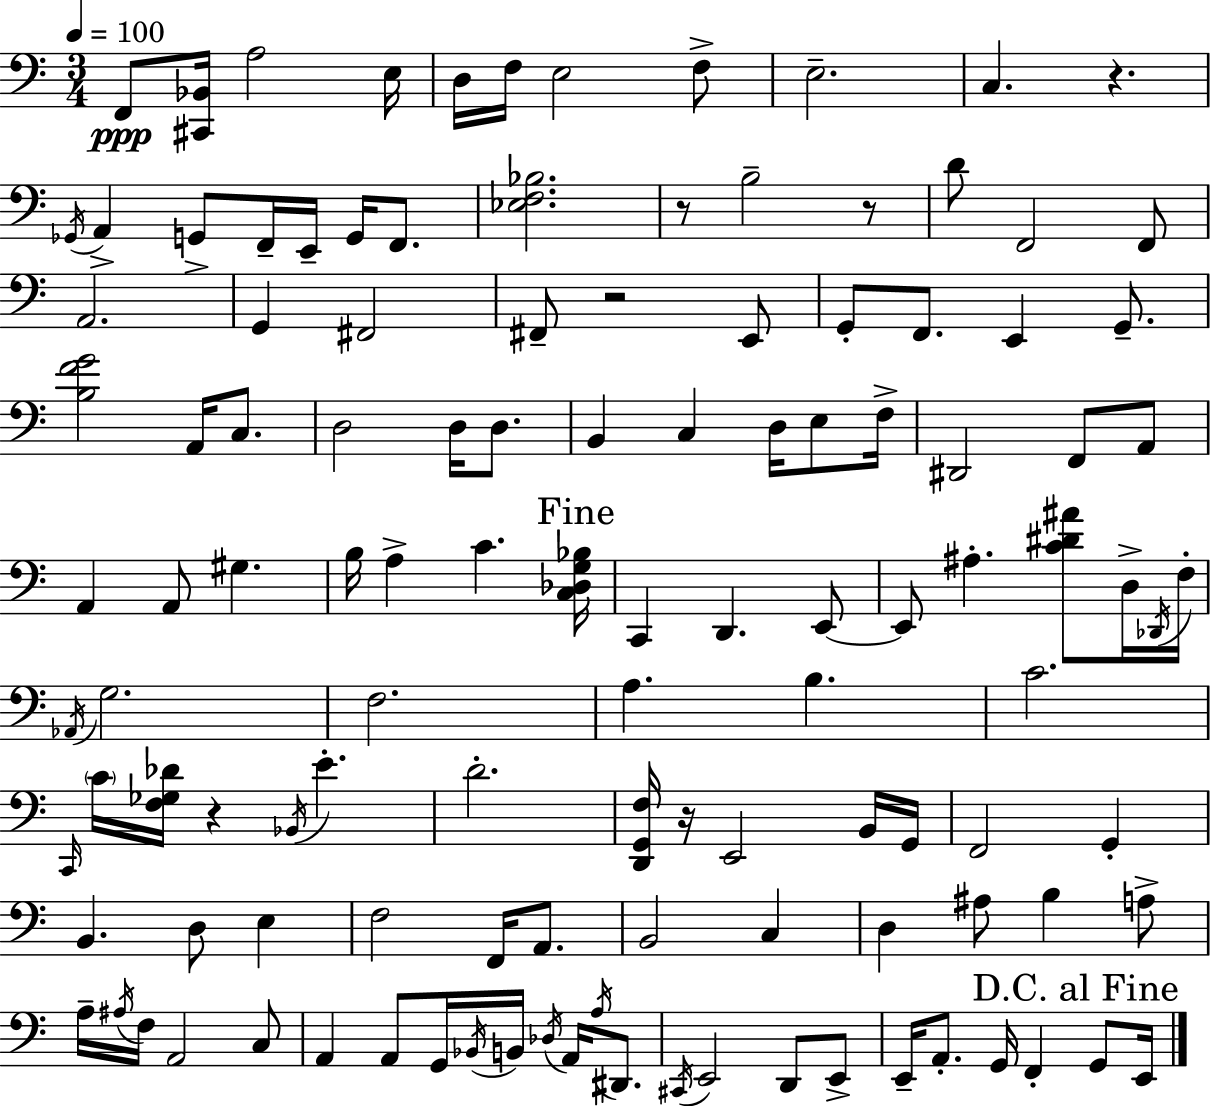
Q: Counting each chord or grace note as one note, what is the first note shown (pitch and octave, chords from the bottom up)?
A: F2